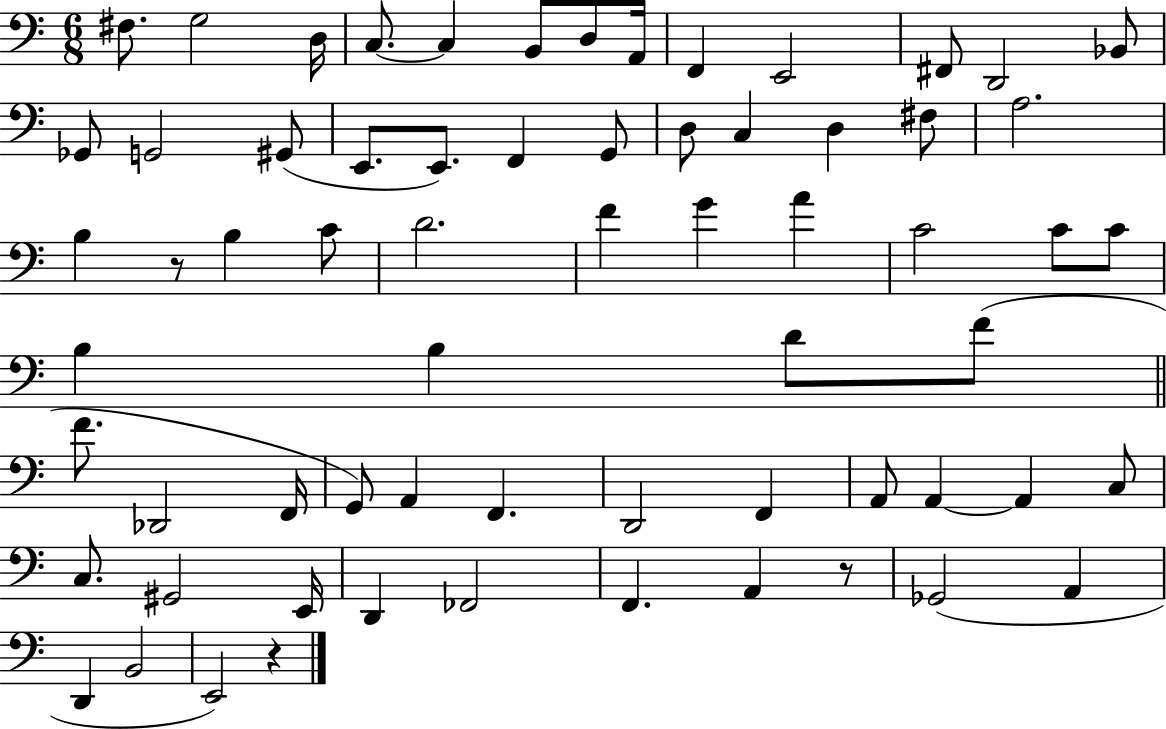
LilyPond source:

{
  \clef bass
  \numericTimeSignature
  \time 6/8
  \key c \major
  fis8. g2 d16 | c8.~ c4 b,8 d8 a,16 | f,4 e,2 | fis,8 d,2 bes,8 | \break ges,8 g,2 gis,8( | e,8. e,8.) f,4 g,8 | d8 c4 d4 fis8 | a2. | \break b4 r8 b4 c'8 | d'2. | f'4 g'4 a'4 | c'2 c'8 c'8 | \break b4 b4 d'8 f'8( | \bar "||" \break \key c \major f'8. des,2 f,16 | g,8) a,4 f,4. | d,2 f,4 | a,8 a,4~ a,4 c8 | \break c8. gis,2 e,16 | d,4 fes,2 | f,4. a,4 r8 | ges,2( a,4 | \break d,4 b,2 | e,2) r4 | \bar "|."
}